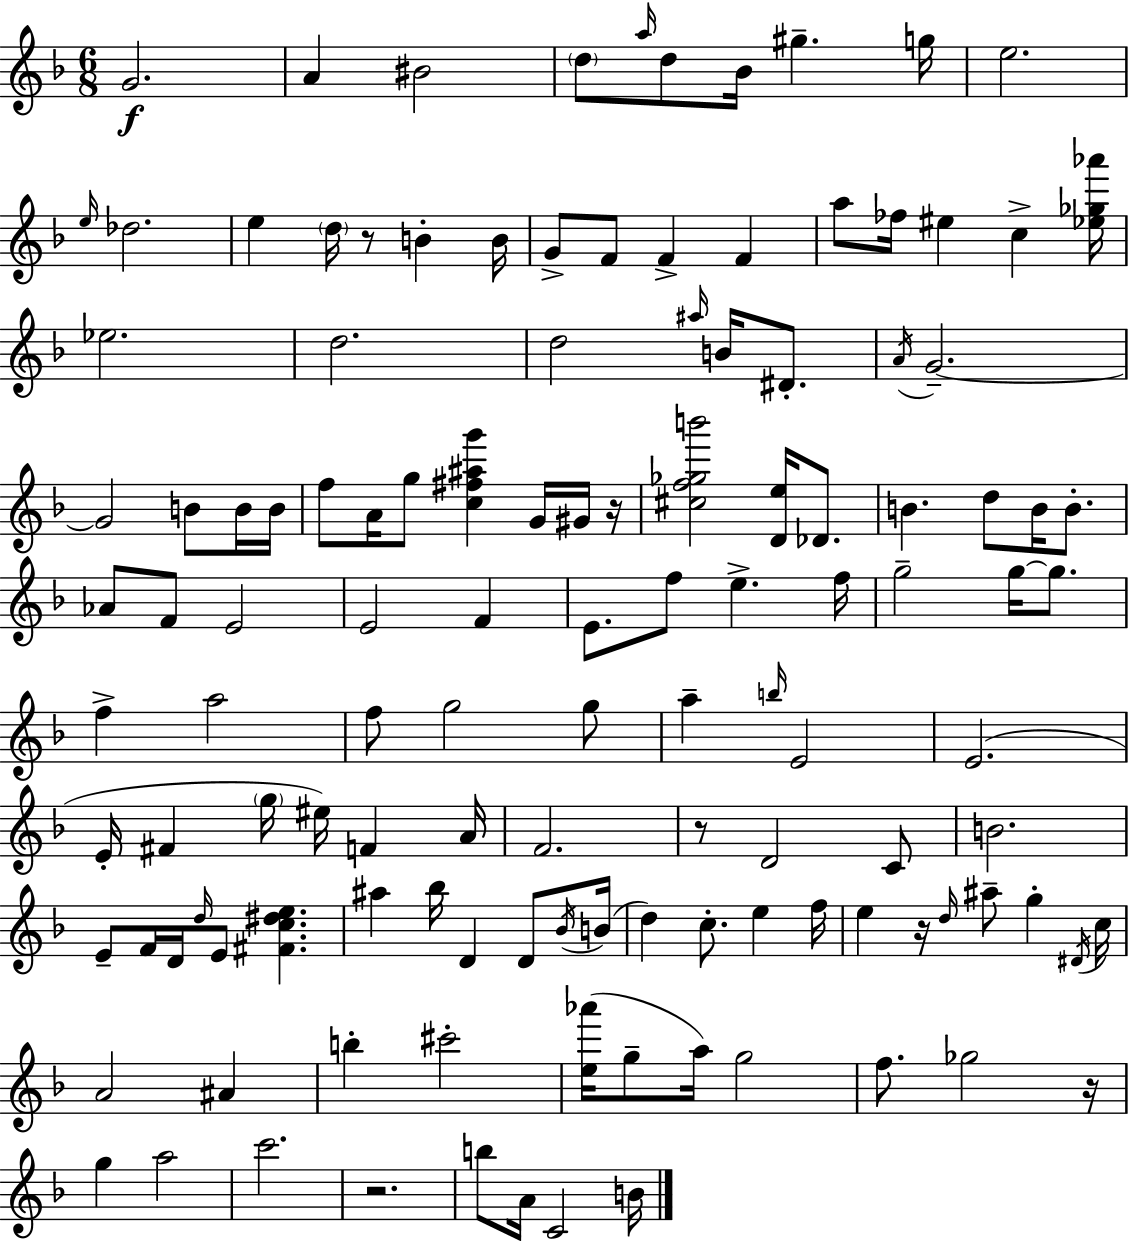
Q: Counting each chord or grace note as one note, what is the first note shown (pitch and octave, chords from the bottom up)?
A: G4